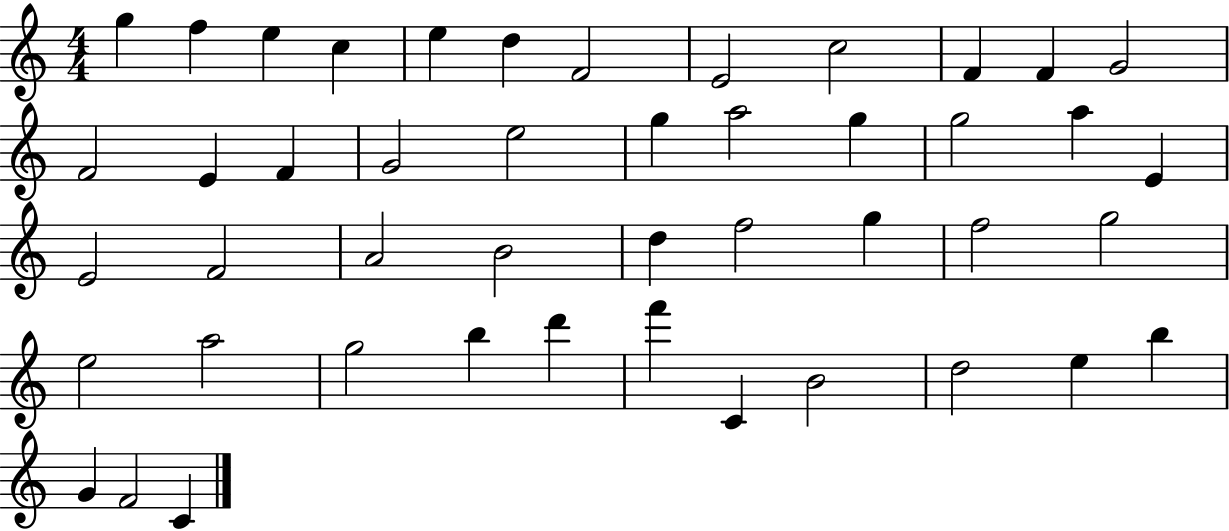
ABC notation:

X:1
T:
M:4/4
L:1/8
K:C
g2 f2 e2 c2 | e2 d2 F4 | E4 c4 | F2 F2 G4 |
F4 E2 F2 | G4 e4 | g2 a4 g2 | g4 a2 E2 |
E4 F4 | A4 B4 | d2 f4 g2 | f4 g4 |
e4 a4 | g4 b2 d'2 | f'2 C2 B4 | d4 e2 b2 |
G2 F4 C2 |]